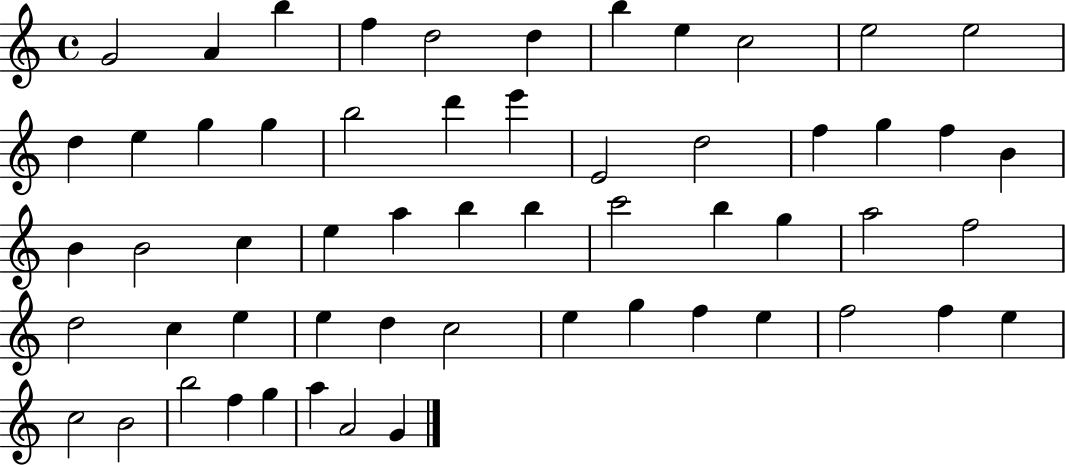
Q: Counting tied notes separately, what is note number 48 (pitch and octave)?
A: F5